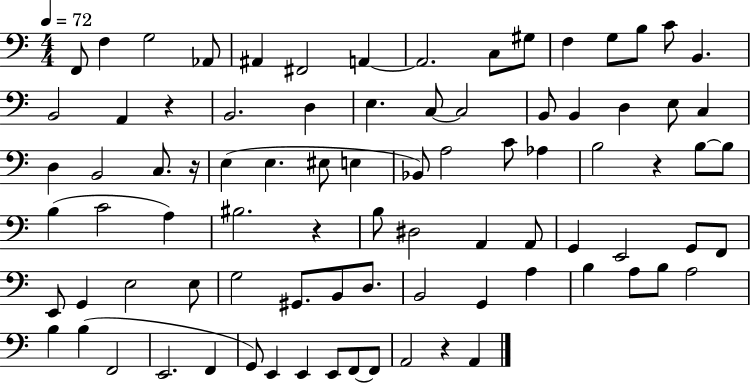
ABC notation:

X:1
T:
M:4/4
L:1/8
Q:1/4=72
K:C clef=bass
F,, F,2 G,4 _A,, | ^A,,2 ^F,,4 =A,,2- | A,,6 C, ^G, | F,2 G, B, C B,,3 |
B,,4 A,,2 z2 | B,,6 D,2 | E,3 C,- C,4 | B,, B,,2 D,2 E, C,2 |
D,2 B,,4 C,3/2 z/2 | (E,2 E,3 ^E, =E,2 | _B,,) A,4 C _A,2 | B,4 z2 B,- B, |
(B,2 C4 A,2) | ^B,6 z2 | B, ^D,4 A,,2 A,, | G,,2 E,,4 G,, F,, |
E,, G,,2 E,4 E, | G,4 ^G,,3/2 B,, D,3/2 | B,,4 G,,2 A,2 | B,2 A, B, A,4 |
B,2 (B,2 F,,4 | E,,6 F,,2 | G,,) E,,2 E,,2 E,, F,,- F,, | A,,4 z2 A,,2 |]